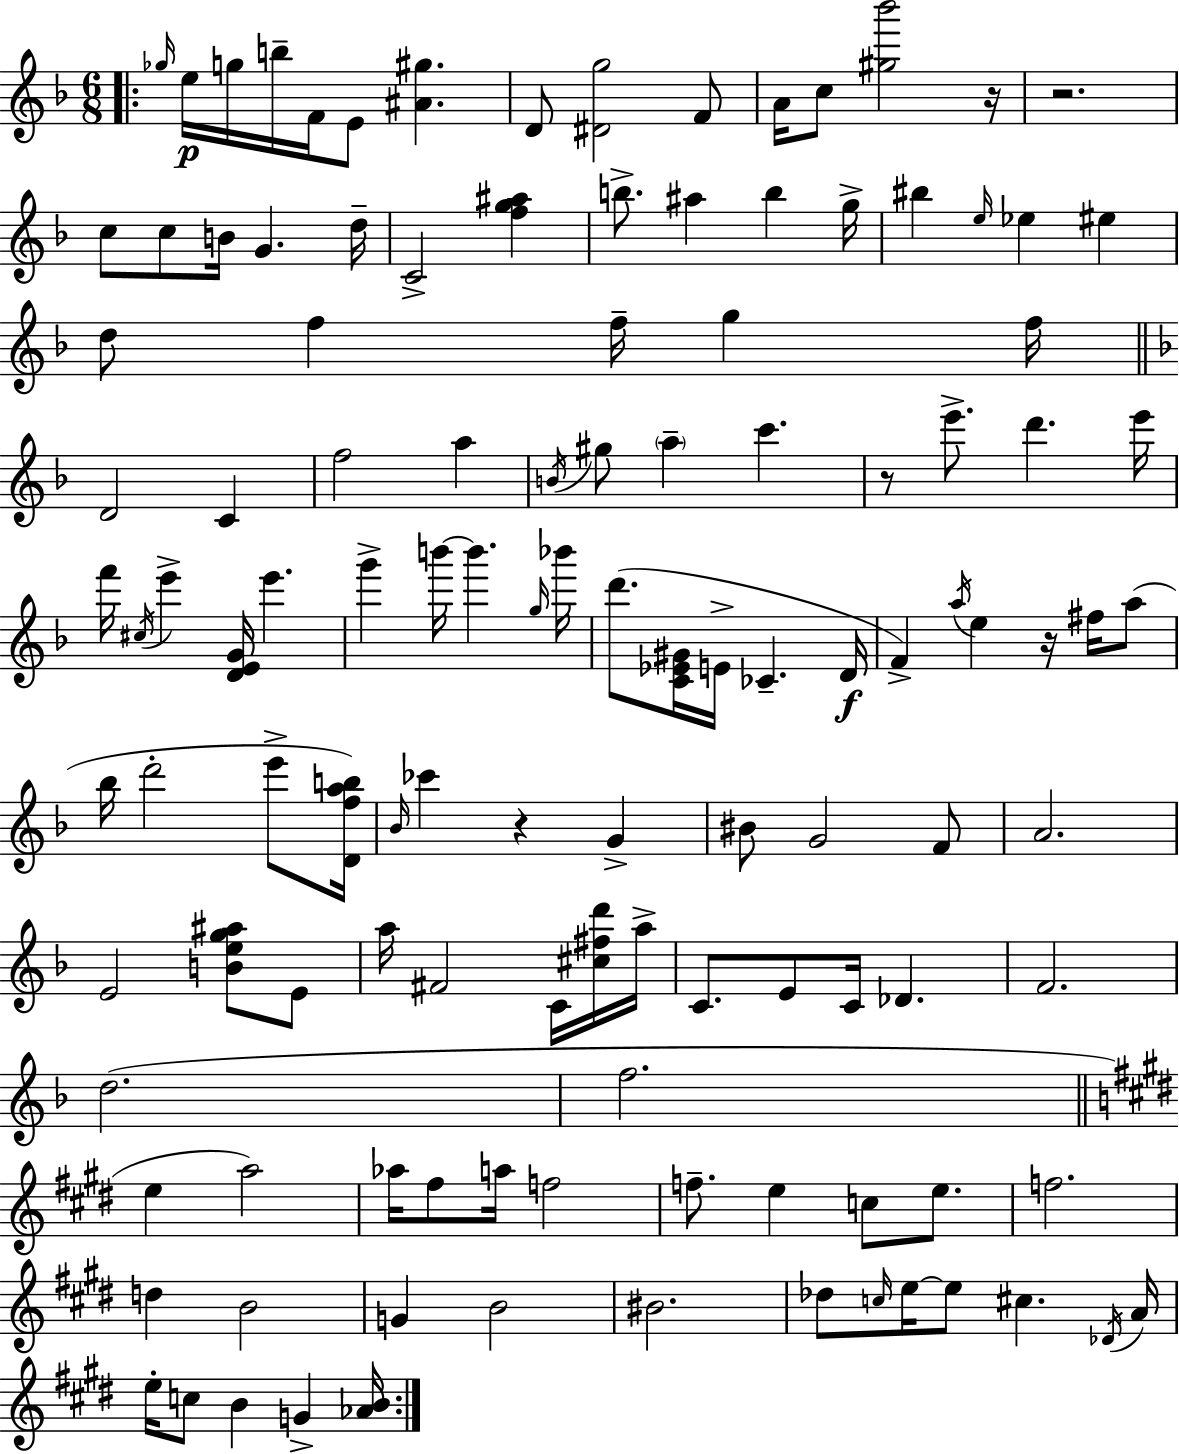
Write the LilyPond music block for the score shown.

{
  \clef treble
  \numericTimeSignature
  \time 6/8
  \key d \minor
  \repeat volta 2 { \bar ".|:" \grace { ges''16 }\p e''16 g''16 b''16-- f'16 e'8 <ais' gis''>4. | d'8 <dis' g''>2 f'8 | a'16 c''8 <gis'' bes'''>2 r16 | r2. | \break c''8 c''8 b'16 g'4. d''16-- | c'2-> <f'' g'' ais''>4 | b''8.-> ais''4 b''4 g''16-> | bis''4 \grace { e''16 } ees''4 eis''4 | \break d''8 f''4 f''16-- g''4 f''16 | \bar "||" \break \key d \minor d'2 c'4 | f''2 a''4 | \acciaccatura { b'16 } gis''8 \parenthesize a''4-- c'''4. | r8 e'''8.-> d'''4. e'''16 | \break f'''16 \acciaccatura { cis''16 } e'''4-> <d' e' g'>16 e'''4. | g'''4-> b'''16~ b'''4. \grace { g''16 } bes'''16 | d'''8.( <c' ees' gis'>16 e'16-> ces'4.-- d'16\f | f'4->) \acciaccatura { a''16 } e''4 r16 fis''16 a''8( | \break bes''16 d'''2-. e'''8-> <d' f'' a'' b''>16) | \grace { bes'16 } ces'''4 r4 g'4-> | bis'8 g'2 f'8 | a'2. | \break e'2 <b' e'' g'' ais''>8 e'8 | a''16 fis'2 c'16 <cis'' fis'' d'''>16 a''16-> | c'8. e'8 c'16 des'4. | f'2. | \break d''2.( | f''2. | \bar "||" \break \key e \major e''4 a''2) | aes''16 fis''8 a''16 f''2 | f''8.-- e''4 c''8 e''8. | f''2. | \break d''4 b'2 | g'4 b'2 | bis'2. | des''8 \grace { c''16 } e''16~ e''8 cis''4. \acciaccatura { des'16 } a'16 | \break e''16-. c''8 b'4 g'4-> <aes' b'>16 | }
}